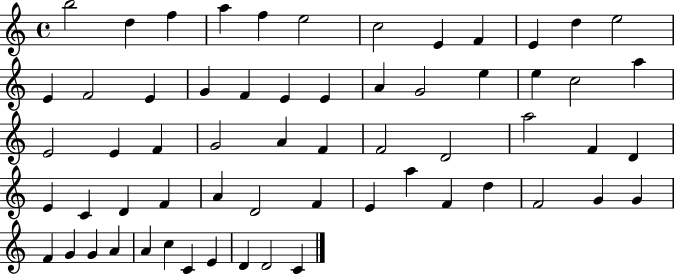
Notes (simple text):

B5/h D5/q F5/q A5/q F5/q E5/h C5/h E4/q F4/q E4/q D5/q E5/h E4/q F4/h E4/q G4/q F4/q E4/q E4/q A4/q G4/h E5/q E5/q C5/h A5/q E4/h E4/q F4/q G4/h A4/q F4/q F4/h D4/h A5/h F4/q D4/q E4/q C4/q D4/q F4/q A4/q D4/h F4/q E4/q A5/q F4/q D5/q F4/h G4/q G4/q F4/q G4/q G4/q A4/q A4/q C5/q C4/q E4/q D4/q D4/h C4/q